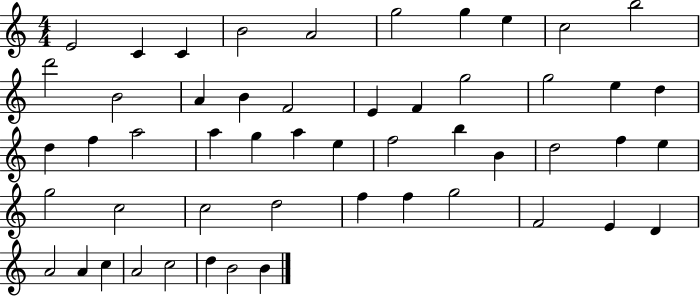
{
  \clef treble
  \numericTimeSignature
  \time 4/4
  \key c \major
  e'2 c'4 c'4 | b'2 a'2 | g''2 g''4 e''4 | c''2 b''2 | \break d'''2 b'2 | a'4 b'4 f'2 | e'4 f'4 g''2 | g''2 e''4 d''4 | \break d''4 f''4 a''2 | a''4 g''4 a''4 e''4 | f''2 b''4 b'4 | d''2 f''4 e''4 | \break g''2 c''2 | c''2 d''2 | f''4 f''4 g''2 | f'2 e'4 d'4 | \break a'2 a'4 c''4 | a'2 c''2 | d''4 b'2 b'4 | \bar "|."
}